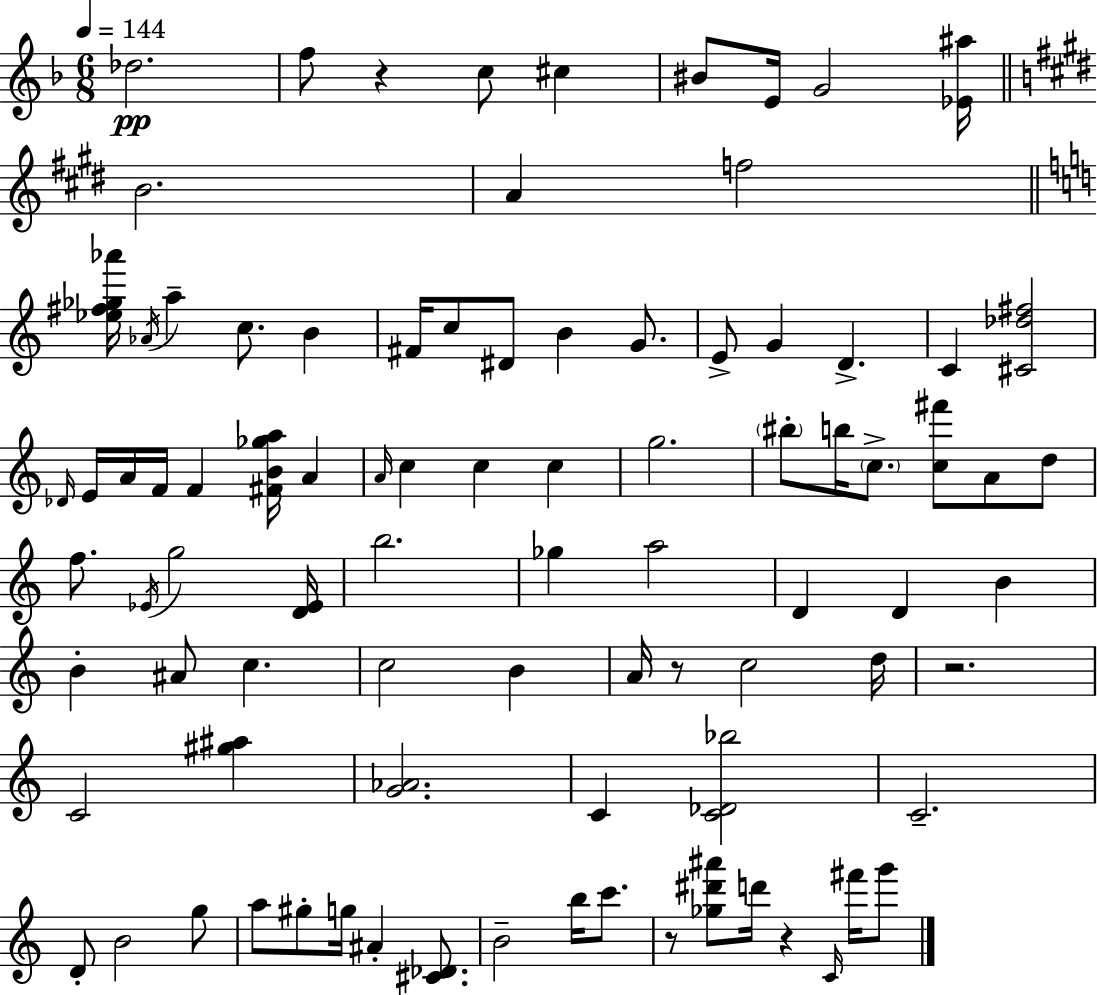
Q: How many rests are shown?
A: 5